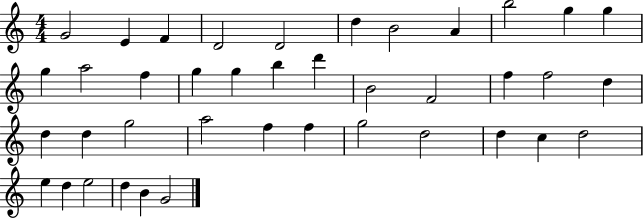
G4/h E4/q F4/q D4/h D4/h D5/q B4/h A4/q B5/h G5/q G5/q G5/q A5/h F5/q G5/q G5/q B5/q D6/q B4/h F4/h F5/q F5/h D5/q D5/q D5/q G5/h A5/h F5/q F5/q G5/h D5/h D5/q C5/q D5/h E5/q D5/q E5/h D5/q B4/q G4/h